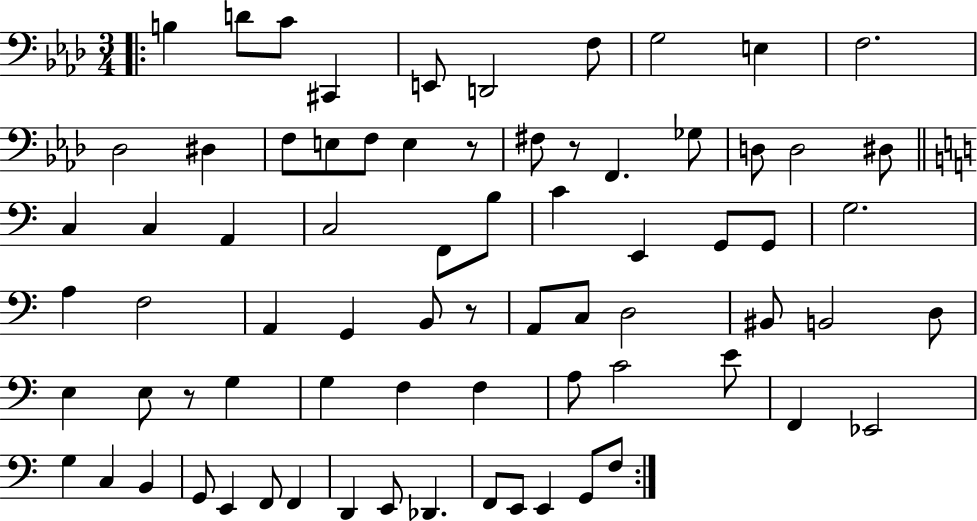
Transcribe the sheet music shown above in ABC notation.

X:1
T:
M:3/4
L:1/8
K:Ab clef=bass
|: =B,2 =D C ^C,,2 | =E,, =D,,4 F, | G,4 =E,2 | F,6 |
D,4 ^D,2 | F, =E, F, =E,2 z | ^F, z =F,,3 _G, | =D, =D,4 ^D, ||
K:C clef=bass
C,2 C,2 A,,2 | C,4 F,, B, | C2 E,,2 G,, G,, | G,6 |
A,2 F,4 | A,,2 G,,2 B,, z | A,, C, D,4 | ^B,, =B,,4 D, |
E,2 E, z G,2 | G,2 F,2 F,2 | A, C4 E | F,,2 _E,,4 |
G,2 C,2 B,,2 | G,, E,,2 F,, F,,2 | D,,2 E,, _D,,3 | F,, E,, E,,2 G,, F, :|